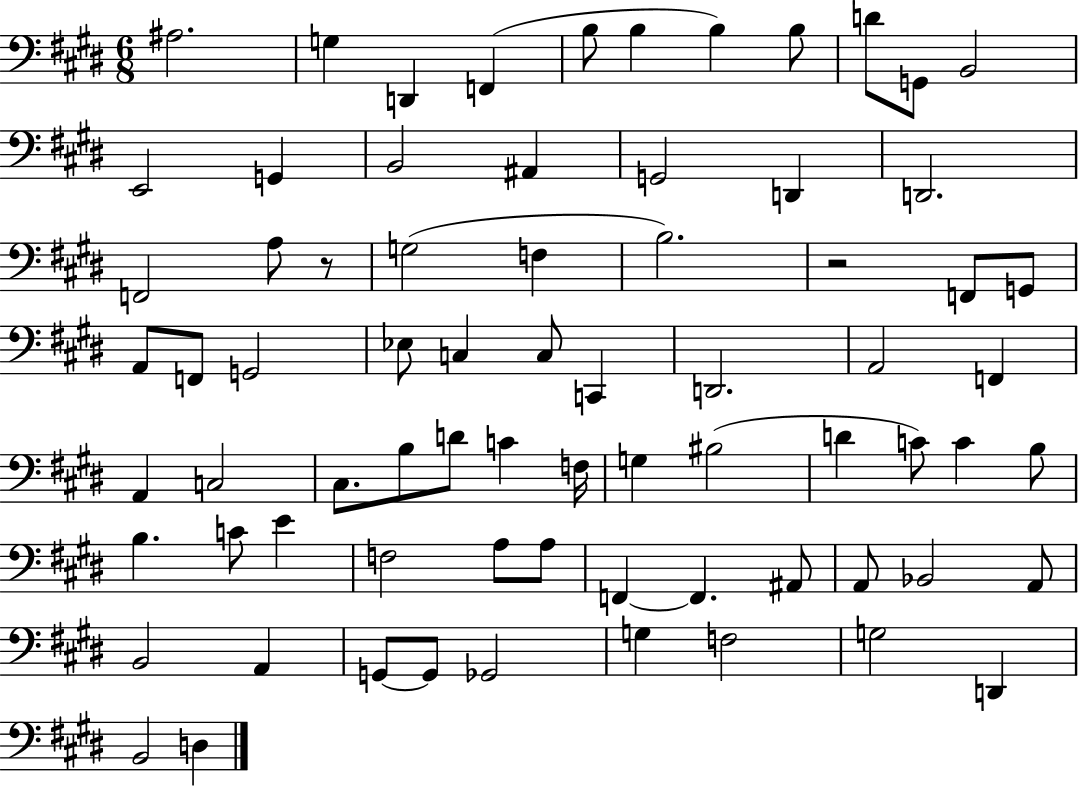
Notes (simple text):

A#3/h. G3/q D2/q F2/q B3/e B3/q B3/q B3/e D4/e G2/e B2/h E2/h G2/q B2/h A#2/q G2/h D2/q D2/h. F2/h A3/e R/e G3/h F3/q B3/h. R/h F2/e G2/e A2/e F2/e G2/h Eb3/e C3/q C3/e C2/q D2/h. A2/h F2/q A2/q C3/h C#3/e. B3/e D4/e C4/q F3/s G3/q B#3/h D4/q C4/e C4/q B3/e B3/q. C4/e E4/q F3/h A3/e A3/e F2/q F2/q. A#2/e A2/e Bb2/h A2/e B2/h A2/q G2/e G2/e Gb2/h G3/q F3/h G3/h D2/q B2/h D3/q